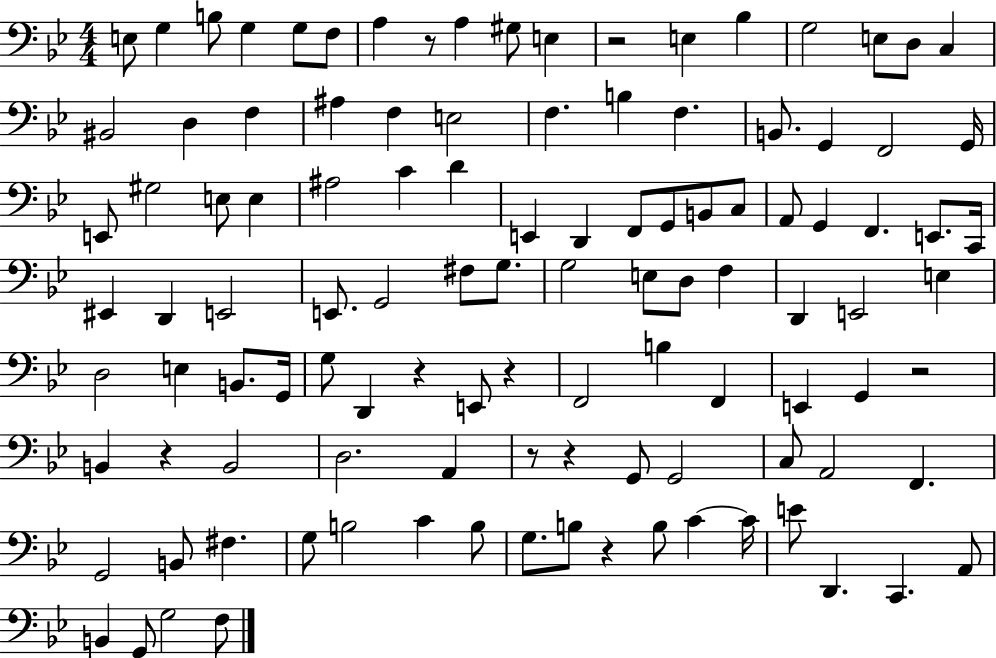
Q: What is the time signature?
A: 4/4